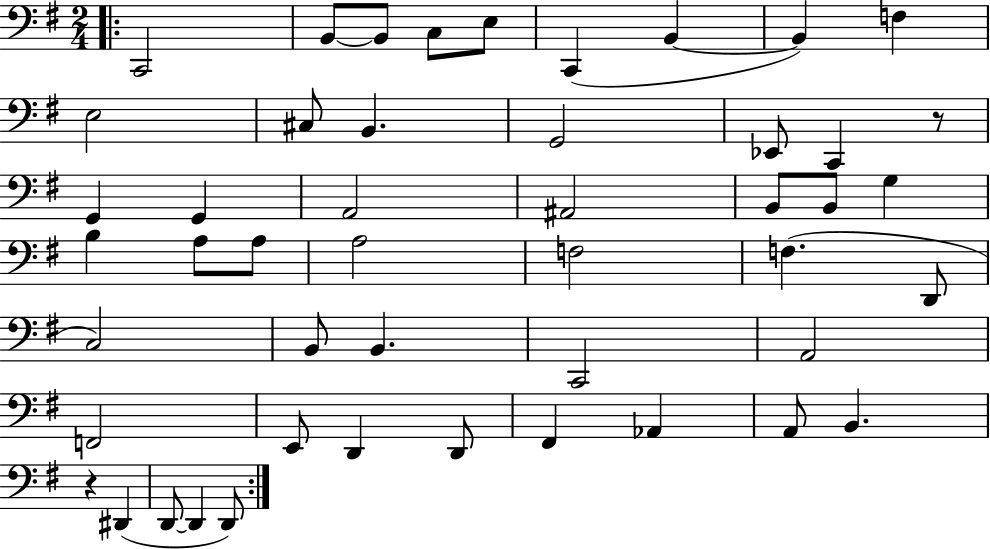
X:1
T:
M:2/4
L:1/8
K:G clef=bass
|: C,,4 | B,,- B,, C, E, | (C,,2 B,,2- | B,,2) =F,2 |
E,4 | ^C, B,,3 | G,,4 | _E,, C,,2 z |
G,,2 G,,2 | A,,4 | ^A,,4 | B,, B,, G,2 |
B,2 A, A, | A,4 | =F,4 | (=F,3 D,, |
C,4) | B,, B,,3 | C,,4 | A,,4 |
=F,,4 | E,, D,,2 D,, | F,,2 _A,,2 | A,, B,,3 |
z2 (^D,,2 | D,,- D,,2 D,,) :|